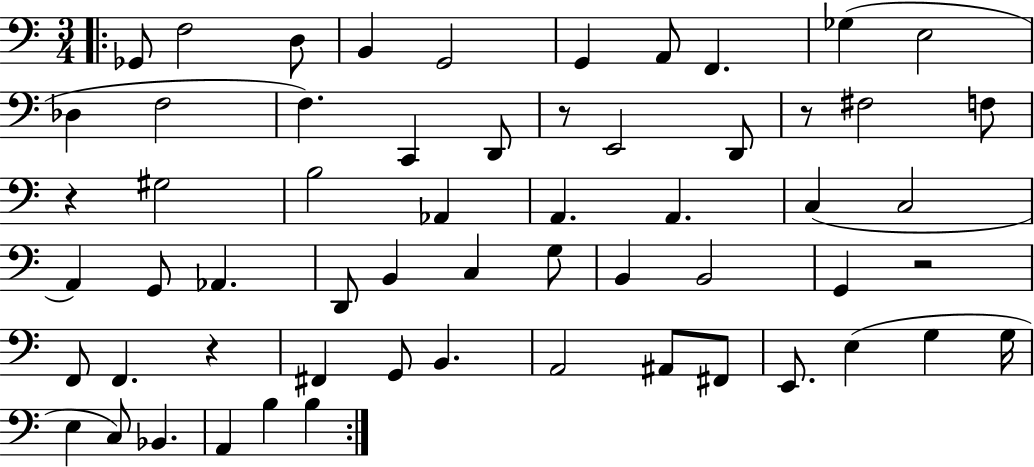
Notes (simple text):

Gb2/e F3/h D3/e B2/q G2/h G2/q A2/e F2/q. Gb3/q E3/h Db3/q F3/h F3/q. C2/q D2/e R/e E2/h D2/e R/e F#3/h F3/e R/q G#3/h B3/h Ab2/q A2/q. A2/q. C3/q C3/h A2/q G2/e Ab2/q. D2/e B2/q C3/q G3/e B2/q B2/h G2/q R/h F2/e F2/q. R/q F#2/q G2/e B2/q. A2/h A#2/e F#2/e E2/e. E3/q G3/q G3/s E3/q C3/e Bb2/q. A2/q B3/q B3/q